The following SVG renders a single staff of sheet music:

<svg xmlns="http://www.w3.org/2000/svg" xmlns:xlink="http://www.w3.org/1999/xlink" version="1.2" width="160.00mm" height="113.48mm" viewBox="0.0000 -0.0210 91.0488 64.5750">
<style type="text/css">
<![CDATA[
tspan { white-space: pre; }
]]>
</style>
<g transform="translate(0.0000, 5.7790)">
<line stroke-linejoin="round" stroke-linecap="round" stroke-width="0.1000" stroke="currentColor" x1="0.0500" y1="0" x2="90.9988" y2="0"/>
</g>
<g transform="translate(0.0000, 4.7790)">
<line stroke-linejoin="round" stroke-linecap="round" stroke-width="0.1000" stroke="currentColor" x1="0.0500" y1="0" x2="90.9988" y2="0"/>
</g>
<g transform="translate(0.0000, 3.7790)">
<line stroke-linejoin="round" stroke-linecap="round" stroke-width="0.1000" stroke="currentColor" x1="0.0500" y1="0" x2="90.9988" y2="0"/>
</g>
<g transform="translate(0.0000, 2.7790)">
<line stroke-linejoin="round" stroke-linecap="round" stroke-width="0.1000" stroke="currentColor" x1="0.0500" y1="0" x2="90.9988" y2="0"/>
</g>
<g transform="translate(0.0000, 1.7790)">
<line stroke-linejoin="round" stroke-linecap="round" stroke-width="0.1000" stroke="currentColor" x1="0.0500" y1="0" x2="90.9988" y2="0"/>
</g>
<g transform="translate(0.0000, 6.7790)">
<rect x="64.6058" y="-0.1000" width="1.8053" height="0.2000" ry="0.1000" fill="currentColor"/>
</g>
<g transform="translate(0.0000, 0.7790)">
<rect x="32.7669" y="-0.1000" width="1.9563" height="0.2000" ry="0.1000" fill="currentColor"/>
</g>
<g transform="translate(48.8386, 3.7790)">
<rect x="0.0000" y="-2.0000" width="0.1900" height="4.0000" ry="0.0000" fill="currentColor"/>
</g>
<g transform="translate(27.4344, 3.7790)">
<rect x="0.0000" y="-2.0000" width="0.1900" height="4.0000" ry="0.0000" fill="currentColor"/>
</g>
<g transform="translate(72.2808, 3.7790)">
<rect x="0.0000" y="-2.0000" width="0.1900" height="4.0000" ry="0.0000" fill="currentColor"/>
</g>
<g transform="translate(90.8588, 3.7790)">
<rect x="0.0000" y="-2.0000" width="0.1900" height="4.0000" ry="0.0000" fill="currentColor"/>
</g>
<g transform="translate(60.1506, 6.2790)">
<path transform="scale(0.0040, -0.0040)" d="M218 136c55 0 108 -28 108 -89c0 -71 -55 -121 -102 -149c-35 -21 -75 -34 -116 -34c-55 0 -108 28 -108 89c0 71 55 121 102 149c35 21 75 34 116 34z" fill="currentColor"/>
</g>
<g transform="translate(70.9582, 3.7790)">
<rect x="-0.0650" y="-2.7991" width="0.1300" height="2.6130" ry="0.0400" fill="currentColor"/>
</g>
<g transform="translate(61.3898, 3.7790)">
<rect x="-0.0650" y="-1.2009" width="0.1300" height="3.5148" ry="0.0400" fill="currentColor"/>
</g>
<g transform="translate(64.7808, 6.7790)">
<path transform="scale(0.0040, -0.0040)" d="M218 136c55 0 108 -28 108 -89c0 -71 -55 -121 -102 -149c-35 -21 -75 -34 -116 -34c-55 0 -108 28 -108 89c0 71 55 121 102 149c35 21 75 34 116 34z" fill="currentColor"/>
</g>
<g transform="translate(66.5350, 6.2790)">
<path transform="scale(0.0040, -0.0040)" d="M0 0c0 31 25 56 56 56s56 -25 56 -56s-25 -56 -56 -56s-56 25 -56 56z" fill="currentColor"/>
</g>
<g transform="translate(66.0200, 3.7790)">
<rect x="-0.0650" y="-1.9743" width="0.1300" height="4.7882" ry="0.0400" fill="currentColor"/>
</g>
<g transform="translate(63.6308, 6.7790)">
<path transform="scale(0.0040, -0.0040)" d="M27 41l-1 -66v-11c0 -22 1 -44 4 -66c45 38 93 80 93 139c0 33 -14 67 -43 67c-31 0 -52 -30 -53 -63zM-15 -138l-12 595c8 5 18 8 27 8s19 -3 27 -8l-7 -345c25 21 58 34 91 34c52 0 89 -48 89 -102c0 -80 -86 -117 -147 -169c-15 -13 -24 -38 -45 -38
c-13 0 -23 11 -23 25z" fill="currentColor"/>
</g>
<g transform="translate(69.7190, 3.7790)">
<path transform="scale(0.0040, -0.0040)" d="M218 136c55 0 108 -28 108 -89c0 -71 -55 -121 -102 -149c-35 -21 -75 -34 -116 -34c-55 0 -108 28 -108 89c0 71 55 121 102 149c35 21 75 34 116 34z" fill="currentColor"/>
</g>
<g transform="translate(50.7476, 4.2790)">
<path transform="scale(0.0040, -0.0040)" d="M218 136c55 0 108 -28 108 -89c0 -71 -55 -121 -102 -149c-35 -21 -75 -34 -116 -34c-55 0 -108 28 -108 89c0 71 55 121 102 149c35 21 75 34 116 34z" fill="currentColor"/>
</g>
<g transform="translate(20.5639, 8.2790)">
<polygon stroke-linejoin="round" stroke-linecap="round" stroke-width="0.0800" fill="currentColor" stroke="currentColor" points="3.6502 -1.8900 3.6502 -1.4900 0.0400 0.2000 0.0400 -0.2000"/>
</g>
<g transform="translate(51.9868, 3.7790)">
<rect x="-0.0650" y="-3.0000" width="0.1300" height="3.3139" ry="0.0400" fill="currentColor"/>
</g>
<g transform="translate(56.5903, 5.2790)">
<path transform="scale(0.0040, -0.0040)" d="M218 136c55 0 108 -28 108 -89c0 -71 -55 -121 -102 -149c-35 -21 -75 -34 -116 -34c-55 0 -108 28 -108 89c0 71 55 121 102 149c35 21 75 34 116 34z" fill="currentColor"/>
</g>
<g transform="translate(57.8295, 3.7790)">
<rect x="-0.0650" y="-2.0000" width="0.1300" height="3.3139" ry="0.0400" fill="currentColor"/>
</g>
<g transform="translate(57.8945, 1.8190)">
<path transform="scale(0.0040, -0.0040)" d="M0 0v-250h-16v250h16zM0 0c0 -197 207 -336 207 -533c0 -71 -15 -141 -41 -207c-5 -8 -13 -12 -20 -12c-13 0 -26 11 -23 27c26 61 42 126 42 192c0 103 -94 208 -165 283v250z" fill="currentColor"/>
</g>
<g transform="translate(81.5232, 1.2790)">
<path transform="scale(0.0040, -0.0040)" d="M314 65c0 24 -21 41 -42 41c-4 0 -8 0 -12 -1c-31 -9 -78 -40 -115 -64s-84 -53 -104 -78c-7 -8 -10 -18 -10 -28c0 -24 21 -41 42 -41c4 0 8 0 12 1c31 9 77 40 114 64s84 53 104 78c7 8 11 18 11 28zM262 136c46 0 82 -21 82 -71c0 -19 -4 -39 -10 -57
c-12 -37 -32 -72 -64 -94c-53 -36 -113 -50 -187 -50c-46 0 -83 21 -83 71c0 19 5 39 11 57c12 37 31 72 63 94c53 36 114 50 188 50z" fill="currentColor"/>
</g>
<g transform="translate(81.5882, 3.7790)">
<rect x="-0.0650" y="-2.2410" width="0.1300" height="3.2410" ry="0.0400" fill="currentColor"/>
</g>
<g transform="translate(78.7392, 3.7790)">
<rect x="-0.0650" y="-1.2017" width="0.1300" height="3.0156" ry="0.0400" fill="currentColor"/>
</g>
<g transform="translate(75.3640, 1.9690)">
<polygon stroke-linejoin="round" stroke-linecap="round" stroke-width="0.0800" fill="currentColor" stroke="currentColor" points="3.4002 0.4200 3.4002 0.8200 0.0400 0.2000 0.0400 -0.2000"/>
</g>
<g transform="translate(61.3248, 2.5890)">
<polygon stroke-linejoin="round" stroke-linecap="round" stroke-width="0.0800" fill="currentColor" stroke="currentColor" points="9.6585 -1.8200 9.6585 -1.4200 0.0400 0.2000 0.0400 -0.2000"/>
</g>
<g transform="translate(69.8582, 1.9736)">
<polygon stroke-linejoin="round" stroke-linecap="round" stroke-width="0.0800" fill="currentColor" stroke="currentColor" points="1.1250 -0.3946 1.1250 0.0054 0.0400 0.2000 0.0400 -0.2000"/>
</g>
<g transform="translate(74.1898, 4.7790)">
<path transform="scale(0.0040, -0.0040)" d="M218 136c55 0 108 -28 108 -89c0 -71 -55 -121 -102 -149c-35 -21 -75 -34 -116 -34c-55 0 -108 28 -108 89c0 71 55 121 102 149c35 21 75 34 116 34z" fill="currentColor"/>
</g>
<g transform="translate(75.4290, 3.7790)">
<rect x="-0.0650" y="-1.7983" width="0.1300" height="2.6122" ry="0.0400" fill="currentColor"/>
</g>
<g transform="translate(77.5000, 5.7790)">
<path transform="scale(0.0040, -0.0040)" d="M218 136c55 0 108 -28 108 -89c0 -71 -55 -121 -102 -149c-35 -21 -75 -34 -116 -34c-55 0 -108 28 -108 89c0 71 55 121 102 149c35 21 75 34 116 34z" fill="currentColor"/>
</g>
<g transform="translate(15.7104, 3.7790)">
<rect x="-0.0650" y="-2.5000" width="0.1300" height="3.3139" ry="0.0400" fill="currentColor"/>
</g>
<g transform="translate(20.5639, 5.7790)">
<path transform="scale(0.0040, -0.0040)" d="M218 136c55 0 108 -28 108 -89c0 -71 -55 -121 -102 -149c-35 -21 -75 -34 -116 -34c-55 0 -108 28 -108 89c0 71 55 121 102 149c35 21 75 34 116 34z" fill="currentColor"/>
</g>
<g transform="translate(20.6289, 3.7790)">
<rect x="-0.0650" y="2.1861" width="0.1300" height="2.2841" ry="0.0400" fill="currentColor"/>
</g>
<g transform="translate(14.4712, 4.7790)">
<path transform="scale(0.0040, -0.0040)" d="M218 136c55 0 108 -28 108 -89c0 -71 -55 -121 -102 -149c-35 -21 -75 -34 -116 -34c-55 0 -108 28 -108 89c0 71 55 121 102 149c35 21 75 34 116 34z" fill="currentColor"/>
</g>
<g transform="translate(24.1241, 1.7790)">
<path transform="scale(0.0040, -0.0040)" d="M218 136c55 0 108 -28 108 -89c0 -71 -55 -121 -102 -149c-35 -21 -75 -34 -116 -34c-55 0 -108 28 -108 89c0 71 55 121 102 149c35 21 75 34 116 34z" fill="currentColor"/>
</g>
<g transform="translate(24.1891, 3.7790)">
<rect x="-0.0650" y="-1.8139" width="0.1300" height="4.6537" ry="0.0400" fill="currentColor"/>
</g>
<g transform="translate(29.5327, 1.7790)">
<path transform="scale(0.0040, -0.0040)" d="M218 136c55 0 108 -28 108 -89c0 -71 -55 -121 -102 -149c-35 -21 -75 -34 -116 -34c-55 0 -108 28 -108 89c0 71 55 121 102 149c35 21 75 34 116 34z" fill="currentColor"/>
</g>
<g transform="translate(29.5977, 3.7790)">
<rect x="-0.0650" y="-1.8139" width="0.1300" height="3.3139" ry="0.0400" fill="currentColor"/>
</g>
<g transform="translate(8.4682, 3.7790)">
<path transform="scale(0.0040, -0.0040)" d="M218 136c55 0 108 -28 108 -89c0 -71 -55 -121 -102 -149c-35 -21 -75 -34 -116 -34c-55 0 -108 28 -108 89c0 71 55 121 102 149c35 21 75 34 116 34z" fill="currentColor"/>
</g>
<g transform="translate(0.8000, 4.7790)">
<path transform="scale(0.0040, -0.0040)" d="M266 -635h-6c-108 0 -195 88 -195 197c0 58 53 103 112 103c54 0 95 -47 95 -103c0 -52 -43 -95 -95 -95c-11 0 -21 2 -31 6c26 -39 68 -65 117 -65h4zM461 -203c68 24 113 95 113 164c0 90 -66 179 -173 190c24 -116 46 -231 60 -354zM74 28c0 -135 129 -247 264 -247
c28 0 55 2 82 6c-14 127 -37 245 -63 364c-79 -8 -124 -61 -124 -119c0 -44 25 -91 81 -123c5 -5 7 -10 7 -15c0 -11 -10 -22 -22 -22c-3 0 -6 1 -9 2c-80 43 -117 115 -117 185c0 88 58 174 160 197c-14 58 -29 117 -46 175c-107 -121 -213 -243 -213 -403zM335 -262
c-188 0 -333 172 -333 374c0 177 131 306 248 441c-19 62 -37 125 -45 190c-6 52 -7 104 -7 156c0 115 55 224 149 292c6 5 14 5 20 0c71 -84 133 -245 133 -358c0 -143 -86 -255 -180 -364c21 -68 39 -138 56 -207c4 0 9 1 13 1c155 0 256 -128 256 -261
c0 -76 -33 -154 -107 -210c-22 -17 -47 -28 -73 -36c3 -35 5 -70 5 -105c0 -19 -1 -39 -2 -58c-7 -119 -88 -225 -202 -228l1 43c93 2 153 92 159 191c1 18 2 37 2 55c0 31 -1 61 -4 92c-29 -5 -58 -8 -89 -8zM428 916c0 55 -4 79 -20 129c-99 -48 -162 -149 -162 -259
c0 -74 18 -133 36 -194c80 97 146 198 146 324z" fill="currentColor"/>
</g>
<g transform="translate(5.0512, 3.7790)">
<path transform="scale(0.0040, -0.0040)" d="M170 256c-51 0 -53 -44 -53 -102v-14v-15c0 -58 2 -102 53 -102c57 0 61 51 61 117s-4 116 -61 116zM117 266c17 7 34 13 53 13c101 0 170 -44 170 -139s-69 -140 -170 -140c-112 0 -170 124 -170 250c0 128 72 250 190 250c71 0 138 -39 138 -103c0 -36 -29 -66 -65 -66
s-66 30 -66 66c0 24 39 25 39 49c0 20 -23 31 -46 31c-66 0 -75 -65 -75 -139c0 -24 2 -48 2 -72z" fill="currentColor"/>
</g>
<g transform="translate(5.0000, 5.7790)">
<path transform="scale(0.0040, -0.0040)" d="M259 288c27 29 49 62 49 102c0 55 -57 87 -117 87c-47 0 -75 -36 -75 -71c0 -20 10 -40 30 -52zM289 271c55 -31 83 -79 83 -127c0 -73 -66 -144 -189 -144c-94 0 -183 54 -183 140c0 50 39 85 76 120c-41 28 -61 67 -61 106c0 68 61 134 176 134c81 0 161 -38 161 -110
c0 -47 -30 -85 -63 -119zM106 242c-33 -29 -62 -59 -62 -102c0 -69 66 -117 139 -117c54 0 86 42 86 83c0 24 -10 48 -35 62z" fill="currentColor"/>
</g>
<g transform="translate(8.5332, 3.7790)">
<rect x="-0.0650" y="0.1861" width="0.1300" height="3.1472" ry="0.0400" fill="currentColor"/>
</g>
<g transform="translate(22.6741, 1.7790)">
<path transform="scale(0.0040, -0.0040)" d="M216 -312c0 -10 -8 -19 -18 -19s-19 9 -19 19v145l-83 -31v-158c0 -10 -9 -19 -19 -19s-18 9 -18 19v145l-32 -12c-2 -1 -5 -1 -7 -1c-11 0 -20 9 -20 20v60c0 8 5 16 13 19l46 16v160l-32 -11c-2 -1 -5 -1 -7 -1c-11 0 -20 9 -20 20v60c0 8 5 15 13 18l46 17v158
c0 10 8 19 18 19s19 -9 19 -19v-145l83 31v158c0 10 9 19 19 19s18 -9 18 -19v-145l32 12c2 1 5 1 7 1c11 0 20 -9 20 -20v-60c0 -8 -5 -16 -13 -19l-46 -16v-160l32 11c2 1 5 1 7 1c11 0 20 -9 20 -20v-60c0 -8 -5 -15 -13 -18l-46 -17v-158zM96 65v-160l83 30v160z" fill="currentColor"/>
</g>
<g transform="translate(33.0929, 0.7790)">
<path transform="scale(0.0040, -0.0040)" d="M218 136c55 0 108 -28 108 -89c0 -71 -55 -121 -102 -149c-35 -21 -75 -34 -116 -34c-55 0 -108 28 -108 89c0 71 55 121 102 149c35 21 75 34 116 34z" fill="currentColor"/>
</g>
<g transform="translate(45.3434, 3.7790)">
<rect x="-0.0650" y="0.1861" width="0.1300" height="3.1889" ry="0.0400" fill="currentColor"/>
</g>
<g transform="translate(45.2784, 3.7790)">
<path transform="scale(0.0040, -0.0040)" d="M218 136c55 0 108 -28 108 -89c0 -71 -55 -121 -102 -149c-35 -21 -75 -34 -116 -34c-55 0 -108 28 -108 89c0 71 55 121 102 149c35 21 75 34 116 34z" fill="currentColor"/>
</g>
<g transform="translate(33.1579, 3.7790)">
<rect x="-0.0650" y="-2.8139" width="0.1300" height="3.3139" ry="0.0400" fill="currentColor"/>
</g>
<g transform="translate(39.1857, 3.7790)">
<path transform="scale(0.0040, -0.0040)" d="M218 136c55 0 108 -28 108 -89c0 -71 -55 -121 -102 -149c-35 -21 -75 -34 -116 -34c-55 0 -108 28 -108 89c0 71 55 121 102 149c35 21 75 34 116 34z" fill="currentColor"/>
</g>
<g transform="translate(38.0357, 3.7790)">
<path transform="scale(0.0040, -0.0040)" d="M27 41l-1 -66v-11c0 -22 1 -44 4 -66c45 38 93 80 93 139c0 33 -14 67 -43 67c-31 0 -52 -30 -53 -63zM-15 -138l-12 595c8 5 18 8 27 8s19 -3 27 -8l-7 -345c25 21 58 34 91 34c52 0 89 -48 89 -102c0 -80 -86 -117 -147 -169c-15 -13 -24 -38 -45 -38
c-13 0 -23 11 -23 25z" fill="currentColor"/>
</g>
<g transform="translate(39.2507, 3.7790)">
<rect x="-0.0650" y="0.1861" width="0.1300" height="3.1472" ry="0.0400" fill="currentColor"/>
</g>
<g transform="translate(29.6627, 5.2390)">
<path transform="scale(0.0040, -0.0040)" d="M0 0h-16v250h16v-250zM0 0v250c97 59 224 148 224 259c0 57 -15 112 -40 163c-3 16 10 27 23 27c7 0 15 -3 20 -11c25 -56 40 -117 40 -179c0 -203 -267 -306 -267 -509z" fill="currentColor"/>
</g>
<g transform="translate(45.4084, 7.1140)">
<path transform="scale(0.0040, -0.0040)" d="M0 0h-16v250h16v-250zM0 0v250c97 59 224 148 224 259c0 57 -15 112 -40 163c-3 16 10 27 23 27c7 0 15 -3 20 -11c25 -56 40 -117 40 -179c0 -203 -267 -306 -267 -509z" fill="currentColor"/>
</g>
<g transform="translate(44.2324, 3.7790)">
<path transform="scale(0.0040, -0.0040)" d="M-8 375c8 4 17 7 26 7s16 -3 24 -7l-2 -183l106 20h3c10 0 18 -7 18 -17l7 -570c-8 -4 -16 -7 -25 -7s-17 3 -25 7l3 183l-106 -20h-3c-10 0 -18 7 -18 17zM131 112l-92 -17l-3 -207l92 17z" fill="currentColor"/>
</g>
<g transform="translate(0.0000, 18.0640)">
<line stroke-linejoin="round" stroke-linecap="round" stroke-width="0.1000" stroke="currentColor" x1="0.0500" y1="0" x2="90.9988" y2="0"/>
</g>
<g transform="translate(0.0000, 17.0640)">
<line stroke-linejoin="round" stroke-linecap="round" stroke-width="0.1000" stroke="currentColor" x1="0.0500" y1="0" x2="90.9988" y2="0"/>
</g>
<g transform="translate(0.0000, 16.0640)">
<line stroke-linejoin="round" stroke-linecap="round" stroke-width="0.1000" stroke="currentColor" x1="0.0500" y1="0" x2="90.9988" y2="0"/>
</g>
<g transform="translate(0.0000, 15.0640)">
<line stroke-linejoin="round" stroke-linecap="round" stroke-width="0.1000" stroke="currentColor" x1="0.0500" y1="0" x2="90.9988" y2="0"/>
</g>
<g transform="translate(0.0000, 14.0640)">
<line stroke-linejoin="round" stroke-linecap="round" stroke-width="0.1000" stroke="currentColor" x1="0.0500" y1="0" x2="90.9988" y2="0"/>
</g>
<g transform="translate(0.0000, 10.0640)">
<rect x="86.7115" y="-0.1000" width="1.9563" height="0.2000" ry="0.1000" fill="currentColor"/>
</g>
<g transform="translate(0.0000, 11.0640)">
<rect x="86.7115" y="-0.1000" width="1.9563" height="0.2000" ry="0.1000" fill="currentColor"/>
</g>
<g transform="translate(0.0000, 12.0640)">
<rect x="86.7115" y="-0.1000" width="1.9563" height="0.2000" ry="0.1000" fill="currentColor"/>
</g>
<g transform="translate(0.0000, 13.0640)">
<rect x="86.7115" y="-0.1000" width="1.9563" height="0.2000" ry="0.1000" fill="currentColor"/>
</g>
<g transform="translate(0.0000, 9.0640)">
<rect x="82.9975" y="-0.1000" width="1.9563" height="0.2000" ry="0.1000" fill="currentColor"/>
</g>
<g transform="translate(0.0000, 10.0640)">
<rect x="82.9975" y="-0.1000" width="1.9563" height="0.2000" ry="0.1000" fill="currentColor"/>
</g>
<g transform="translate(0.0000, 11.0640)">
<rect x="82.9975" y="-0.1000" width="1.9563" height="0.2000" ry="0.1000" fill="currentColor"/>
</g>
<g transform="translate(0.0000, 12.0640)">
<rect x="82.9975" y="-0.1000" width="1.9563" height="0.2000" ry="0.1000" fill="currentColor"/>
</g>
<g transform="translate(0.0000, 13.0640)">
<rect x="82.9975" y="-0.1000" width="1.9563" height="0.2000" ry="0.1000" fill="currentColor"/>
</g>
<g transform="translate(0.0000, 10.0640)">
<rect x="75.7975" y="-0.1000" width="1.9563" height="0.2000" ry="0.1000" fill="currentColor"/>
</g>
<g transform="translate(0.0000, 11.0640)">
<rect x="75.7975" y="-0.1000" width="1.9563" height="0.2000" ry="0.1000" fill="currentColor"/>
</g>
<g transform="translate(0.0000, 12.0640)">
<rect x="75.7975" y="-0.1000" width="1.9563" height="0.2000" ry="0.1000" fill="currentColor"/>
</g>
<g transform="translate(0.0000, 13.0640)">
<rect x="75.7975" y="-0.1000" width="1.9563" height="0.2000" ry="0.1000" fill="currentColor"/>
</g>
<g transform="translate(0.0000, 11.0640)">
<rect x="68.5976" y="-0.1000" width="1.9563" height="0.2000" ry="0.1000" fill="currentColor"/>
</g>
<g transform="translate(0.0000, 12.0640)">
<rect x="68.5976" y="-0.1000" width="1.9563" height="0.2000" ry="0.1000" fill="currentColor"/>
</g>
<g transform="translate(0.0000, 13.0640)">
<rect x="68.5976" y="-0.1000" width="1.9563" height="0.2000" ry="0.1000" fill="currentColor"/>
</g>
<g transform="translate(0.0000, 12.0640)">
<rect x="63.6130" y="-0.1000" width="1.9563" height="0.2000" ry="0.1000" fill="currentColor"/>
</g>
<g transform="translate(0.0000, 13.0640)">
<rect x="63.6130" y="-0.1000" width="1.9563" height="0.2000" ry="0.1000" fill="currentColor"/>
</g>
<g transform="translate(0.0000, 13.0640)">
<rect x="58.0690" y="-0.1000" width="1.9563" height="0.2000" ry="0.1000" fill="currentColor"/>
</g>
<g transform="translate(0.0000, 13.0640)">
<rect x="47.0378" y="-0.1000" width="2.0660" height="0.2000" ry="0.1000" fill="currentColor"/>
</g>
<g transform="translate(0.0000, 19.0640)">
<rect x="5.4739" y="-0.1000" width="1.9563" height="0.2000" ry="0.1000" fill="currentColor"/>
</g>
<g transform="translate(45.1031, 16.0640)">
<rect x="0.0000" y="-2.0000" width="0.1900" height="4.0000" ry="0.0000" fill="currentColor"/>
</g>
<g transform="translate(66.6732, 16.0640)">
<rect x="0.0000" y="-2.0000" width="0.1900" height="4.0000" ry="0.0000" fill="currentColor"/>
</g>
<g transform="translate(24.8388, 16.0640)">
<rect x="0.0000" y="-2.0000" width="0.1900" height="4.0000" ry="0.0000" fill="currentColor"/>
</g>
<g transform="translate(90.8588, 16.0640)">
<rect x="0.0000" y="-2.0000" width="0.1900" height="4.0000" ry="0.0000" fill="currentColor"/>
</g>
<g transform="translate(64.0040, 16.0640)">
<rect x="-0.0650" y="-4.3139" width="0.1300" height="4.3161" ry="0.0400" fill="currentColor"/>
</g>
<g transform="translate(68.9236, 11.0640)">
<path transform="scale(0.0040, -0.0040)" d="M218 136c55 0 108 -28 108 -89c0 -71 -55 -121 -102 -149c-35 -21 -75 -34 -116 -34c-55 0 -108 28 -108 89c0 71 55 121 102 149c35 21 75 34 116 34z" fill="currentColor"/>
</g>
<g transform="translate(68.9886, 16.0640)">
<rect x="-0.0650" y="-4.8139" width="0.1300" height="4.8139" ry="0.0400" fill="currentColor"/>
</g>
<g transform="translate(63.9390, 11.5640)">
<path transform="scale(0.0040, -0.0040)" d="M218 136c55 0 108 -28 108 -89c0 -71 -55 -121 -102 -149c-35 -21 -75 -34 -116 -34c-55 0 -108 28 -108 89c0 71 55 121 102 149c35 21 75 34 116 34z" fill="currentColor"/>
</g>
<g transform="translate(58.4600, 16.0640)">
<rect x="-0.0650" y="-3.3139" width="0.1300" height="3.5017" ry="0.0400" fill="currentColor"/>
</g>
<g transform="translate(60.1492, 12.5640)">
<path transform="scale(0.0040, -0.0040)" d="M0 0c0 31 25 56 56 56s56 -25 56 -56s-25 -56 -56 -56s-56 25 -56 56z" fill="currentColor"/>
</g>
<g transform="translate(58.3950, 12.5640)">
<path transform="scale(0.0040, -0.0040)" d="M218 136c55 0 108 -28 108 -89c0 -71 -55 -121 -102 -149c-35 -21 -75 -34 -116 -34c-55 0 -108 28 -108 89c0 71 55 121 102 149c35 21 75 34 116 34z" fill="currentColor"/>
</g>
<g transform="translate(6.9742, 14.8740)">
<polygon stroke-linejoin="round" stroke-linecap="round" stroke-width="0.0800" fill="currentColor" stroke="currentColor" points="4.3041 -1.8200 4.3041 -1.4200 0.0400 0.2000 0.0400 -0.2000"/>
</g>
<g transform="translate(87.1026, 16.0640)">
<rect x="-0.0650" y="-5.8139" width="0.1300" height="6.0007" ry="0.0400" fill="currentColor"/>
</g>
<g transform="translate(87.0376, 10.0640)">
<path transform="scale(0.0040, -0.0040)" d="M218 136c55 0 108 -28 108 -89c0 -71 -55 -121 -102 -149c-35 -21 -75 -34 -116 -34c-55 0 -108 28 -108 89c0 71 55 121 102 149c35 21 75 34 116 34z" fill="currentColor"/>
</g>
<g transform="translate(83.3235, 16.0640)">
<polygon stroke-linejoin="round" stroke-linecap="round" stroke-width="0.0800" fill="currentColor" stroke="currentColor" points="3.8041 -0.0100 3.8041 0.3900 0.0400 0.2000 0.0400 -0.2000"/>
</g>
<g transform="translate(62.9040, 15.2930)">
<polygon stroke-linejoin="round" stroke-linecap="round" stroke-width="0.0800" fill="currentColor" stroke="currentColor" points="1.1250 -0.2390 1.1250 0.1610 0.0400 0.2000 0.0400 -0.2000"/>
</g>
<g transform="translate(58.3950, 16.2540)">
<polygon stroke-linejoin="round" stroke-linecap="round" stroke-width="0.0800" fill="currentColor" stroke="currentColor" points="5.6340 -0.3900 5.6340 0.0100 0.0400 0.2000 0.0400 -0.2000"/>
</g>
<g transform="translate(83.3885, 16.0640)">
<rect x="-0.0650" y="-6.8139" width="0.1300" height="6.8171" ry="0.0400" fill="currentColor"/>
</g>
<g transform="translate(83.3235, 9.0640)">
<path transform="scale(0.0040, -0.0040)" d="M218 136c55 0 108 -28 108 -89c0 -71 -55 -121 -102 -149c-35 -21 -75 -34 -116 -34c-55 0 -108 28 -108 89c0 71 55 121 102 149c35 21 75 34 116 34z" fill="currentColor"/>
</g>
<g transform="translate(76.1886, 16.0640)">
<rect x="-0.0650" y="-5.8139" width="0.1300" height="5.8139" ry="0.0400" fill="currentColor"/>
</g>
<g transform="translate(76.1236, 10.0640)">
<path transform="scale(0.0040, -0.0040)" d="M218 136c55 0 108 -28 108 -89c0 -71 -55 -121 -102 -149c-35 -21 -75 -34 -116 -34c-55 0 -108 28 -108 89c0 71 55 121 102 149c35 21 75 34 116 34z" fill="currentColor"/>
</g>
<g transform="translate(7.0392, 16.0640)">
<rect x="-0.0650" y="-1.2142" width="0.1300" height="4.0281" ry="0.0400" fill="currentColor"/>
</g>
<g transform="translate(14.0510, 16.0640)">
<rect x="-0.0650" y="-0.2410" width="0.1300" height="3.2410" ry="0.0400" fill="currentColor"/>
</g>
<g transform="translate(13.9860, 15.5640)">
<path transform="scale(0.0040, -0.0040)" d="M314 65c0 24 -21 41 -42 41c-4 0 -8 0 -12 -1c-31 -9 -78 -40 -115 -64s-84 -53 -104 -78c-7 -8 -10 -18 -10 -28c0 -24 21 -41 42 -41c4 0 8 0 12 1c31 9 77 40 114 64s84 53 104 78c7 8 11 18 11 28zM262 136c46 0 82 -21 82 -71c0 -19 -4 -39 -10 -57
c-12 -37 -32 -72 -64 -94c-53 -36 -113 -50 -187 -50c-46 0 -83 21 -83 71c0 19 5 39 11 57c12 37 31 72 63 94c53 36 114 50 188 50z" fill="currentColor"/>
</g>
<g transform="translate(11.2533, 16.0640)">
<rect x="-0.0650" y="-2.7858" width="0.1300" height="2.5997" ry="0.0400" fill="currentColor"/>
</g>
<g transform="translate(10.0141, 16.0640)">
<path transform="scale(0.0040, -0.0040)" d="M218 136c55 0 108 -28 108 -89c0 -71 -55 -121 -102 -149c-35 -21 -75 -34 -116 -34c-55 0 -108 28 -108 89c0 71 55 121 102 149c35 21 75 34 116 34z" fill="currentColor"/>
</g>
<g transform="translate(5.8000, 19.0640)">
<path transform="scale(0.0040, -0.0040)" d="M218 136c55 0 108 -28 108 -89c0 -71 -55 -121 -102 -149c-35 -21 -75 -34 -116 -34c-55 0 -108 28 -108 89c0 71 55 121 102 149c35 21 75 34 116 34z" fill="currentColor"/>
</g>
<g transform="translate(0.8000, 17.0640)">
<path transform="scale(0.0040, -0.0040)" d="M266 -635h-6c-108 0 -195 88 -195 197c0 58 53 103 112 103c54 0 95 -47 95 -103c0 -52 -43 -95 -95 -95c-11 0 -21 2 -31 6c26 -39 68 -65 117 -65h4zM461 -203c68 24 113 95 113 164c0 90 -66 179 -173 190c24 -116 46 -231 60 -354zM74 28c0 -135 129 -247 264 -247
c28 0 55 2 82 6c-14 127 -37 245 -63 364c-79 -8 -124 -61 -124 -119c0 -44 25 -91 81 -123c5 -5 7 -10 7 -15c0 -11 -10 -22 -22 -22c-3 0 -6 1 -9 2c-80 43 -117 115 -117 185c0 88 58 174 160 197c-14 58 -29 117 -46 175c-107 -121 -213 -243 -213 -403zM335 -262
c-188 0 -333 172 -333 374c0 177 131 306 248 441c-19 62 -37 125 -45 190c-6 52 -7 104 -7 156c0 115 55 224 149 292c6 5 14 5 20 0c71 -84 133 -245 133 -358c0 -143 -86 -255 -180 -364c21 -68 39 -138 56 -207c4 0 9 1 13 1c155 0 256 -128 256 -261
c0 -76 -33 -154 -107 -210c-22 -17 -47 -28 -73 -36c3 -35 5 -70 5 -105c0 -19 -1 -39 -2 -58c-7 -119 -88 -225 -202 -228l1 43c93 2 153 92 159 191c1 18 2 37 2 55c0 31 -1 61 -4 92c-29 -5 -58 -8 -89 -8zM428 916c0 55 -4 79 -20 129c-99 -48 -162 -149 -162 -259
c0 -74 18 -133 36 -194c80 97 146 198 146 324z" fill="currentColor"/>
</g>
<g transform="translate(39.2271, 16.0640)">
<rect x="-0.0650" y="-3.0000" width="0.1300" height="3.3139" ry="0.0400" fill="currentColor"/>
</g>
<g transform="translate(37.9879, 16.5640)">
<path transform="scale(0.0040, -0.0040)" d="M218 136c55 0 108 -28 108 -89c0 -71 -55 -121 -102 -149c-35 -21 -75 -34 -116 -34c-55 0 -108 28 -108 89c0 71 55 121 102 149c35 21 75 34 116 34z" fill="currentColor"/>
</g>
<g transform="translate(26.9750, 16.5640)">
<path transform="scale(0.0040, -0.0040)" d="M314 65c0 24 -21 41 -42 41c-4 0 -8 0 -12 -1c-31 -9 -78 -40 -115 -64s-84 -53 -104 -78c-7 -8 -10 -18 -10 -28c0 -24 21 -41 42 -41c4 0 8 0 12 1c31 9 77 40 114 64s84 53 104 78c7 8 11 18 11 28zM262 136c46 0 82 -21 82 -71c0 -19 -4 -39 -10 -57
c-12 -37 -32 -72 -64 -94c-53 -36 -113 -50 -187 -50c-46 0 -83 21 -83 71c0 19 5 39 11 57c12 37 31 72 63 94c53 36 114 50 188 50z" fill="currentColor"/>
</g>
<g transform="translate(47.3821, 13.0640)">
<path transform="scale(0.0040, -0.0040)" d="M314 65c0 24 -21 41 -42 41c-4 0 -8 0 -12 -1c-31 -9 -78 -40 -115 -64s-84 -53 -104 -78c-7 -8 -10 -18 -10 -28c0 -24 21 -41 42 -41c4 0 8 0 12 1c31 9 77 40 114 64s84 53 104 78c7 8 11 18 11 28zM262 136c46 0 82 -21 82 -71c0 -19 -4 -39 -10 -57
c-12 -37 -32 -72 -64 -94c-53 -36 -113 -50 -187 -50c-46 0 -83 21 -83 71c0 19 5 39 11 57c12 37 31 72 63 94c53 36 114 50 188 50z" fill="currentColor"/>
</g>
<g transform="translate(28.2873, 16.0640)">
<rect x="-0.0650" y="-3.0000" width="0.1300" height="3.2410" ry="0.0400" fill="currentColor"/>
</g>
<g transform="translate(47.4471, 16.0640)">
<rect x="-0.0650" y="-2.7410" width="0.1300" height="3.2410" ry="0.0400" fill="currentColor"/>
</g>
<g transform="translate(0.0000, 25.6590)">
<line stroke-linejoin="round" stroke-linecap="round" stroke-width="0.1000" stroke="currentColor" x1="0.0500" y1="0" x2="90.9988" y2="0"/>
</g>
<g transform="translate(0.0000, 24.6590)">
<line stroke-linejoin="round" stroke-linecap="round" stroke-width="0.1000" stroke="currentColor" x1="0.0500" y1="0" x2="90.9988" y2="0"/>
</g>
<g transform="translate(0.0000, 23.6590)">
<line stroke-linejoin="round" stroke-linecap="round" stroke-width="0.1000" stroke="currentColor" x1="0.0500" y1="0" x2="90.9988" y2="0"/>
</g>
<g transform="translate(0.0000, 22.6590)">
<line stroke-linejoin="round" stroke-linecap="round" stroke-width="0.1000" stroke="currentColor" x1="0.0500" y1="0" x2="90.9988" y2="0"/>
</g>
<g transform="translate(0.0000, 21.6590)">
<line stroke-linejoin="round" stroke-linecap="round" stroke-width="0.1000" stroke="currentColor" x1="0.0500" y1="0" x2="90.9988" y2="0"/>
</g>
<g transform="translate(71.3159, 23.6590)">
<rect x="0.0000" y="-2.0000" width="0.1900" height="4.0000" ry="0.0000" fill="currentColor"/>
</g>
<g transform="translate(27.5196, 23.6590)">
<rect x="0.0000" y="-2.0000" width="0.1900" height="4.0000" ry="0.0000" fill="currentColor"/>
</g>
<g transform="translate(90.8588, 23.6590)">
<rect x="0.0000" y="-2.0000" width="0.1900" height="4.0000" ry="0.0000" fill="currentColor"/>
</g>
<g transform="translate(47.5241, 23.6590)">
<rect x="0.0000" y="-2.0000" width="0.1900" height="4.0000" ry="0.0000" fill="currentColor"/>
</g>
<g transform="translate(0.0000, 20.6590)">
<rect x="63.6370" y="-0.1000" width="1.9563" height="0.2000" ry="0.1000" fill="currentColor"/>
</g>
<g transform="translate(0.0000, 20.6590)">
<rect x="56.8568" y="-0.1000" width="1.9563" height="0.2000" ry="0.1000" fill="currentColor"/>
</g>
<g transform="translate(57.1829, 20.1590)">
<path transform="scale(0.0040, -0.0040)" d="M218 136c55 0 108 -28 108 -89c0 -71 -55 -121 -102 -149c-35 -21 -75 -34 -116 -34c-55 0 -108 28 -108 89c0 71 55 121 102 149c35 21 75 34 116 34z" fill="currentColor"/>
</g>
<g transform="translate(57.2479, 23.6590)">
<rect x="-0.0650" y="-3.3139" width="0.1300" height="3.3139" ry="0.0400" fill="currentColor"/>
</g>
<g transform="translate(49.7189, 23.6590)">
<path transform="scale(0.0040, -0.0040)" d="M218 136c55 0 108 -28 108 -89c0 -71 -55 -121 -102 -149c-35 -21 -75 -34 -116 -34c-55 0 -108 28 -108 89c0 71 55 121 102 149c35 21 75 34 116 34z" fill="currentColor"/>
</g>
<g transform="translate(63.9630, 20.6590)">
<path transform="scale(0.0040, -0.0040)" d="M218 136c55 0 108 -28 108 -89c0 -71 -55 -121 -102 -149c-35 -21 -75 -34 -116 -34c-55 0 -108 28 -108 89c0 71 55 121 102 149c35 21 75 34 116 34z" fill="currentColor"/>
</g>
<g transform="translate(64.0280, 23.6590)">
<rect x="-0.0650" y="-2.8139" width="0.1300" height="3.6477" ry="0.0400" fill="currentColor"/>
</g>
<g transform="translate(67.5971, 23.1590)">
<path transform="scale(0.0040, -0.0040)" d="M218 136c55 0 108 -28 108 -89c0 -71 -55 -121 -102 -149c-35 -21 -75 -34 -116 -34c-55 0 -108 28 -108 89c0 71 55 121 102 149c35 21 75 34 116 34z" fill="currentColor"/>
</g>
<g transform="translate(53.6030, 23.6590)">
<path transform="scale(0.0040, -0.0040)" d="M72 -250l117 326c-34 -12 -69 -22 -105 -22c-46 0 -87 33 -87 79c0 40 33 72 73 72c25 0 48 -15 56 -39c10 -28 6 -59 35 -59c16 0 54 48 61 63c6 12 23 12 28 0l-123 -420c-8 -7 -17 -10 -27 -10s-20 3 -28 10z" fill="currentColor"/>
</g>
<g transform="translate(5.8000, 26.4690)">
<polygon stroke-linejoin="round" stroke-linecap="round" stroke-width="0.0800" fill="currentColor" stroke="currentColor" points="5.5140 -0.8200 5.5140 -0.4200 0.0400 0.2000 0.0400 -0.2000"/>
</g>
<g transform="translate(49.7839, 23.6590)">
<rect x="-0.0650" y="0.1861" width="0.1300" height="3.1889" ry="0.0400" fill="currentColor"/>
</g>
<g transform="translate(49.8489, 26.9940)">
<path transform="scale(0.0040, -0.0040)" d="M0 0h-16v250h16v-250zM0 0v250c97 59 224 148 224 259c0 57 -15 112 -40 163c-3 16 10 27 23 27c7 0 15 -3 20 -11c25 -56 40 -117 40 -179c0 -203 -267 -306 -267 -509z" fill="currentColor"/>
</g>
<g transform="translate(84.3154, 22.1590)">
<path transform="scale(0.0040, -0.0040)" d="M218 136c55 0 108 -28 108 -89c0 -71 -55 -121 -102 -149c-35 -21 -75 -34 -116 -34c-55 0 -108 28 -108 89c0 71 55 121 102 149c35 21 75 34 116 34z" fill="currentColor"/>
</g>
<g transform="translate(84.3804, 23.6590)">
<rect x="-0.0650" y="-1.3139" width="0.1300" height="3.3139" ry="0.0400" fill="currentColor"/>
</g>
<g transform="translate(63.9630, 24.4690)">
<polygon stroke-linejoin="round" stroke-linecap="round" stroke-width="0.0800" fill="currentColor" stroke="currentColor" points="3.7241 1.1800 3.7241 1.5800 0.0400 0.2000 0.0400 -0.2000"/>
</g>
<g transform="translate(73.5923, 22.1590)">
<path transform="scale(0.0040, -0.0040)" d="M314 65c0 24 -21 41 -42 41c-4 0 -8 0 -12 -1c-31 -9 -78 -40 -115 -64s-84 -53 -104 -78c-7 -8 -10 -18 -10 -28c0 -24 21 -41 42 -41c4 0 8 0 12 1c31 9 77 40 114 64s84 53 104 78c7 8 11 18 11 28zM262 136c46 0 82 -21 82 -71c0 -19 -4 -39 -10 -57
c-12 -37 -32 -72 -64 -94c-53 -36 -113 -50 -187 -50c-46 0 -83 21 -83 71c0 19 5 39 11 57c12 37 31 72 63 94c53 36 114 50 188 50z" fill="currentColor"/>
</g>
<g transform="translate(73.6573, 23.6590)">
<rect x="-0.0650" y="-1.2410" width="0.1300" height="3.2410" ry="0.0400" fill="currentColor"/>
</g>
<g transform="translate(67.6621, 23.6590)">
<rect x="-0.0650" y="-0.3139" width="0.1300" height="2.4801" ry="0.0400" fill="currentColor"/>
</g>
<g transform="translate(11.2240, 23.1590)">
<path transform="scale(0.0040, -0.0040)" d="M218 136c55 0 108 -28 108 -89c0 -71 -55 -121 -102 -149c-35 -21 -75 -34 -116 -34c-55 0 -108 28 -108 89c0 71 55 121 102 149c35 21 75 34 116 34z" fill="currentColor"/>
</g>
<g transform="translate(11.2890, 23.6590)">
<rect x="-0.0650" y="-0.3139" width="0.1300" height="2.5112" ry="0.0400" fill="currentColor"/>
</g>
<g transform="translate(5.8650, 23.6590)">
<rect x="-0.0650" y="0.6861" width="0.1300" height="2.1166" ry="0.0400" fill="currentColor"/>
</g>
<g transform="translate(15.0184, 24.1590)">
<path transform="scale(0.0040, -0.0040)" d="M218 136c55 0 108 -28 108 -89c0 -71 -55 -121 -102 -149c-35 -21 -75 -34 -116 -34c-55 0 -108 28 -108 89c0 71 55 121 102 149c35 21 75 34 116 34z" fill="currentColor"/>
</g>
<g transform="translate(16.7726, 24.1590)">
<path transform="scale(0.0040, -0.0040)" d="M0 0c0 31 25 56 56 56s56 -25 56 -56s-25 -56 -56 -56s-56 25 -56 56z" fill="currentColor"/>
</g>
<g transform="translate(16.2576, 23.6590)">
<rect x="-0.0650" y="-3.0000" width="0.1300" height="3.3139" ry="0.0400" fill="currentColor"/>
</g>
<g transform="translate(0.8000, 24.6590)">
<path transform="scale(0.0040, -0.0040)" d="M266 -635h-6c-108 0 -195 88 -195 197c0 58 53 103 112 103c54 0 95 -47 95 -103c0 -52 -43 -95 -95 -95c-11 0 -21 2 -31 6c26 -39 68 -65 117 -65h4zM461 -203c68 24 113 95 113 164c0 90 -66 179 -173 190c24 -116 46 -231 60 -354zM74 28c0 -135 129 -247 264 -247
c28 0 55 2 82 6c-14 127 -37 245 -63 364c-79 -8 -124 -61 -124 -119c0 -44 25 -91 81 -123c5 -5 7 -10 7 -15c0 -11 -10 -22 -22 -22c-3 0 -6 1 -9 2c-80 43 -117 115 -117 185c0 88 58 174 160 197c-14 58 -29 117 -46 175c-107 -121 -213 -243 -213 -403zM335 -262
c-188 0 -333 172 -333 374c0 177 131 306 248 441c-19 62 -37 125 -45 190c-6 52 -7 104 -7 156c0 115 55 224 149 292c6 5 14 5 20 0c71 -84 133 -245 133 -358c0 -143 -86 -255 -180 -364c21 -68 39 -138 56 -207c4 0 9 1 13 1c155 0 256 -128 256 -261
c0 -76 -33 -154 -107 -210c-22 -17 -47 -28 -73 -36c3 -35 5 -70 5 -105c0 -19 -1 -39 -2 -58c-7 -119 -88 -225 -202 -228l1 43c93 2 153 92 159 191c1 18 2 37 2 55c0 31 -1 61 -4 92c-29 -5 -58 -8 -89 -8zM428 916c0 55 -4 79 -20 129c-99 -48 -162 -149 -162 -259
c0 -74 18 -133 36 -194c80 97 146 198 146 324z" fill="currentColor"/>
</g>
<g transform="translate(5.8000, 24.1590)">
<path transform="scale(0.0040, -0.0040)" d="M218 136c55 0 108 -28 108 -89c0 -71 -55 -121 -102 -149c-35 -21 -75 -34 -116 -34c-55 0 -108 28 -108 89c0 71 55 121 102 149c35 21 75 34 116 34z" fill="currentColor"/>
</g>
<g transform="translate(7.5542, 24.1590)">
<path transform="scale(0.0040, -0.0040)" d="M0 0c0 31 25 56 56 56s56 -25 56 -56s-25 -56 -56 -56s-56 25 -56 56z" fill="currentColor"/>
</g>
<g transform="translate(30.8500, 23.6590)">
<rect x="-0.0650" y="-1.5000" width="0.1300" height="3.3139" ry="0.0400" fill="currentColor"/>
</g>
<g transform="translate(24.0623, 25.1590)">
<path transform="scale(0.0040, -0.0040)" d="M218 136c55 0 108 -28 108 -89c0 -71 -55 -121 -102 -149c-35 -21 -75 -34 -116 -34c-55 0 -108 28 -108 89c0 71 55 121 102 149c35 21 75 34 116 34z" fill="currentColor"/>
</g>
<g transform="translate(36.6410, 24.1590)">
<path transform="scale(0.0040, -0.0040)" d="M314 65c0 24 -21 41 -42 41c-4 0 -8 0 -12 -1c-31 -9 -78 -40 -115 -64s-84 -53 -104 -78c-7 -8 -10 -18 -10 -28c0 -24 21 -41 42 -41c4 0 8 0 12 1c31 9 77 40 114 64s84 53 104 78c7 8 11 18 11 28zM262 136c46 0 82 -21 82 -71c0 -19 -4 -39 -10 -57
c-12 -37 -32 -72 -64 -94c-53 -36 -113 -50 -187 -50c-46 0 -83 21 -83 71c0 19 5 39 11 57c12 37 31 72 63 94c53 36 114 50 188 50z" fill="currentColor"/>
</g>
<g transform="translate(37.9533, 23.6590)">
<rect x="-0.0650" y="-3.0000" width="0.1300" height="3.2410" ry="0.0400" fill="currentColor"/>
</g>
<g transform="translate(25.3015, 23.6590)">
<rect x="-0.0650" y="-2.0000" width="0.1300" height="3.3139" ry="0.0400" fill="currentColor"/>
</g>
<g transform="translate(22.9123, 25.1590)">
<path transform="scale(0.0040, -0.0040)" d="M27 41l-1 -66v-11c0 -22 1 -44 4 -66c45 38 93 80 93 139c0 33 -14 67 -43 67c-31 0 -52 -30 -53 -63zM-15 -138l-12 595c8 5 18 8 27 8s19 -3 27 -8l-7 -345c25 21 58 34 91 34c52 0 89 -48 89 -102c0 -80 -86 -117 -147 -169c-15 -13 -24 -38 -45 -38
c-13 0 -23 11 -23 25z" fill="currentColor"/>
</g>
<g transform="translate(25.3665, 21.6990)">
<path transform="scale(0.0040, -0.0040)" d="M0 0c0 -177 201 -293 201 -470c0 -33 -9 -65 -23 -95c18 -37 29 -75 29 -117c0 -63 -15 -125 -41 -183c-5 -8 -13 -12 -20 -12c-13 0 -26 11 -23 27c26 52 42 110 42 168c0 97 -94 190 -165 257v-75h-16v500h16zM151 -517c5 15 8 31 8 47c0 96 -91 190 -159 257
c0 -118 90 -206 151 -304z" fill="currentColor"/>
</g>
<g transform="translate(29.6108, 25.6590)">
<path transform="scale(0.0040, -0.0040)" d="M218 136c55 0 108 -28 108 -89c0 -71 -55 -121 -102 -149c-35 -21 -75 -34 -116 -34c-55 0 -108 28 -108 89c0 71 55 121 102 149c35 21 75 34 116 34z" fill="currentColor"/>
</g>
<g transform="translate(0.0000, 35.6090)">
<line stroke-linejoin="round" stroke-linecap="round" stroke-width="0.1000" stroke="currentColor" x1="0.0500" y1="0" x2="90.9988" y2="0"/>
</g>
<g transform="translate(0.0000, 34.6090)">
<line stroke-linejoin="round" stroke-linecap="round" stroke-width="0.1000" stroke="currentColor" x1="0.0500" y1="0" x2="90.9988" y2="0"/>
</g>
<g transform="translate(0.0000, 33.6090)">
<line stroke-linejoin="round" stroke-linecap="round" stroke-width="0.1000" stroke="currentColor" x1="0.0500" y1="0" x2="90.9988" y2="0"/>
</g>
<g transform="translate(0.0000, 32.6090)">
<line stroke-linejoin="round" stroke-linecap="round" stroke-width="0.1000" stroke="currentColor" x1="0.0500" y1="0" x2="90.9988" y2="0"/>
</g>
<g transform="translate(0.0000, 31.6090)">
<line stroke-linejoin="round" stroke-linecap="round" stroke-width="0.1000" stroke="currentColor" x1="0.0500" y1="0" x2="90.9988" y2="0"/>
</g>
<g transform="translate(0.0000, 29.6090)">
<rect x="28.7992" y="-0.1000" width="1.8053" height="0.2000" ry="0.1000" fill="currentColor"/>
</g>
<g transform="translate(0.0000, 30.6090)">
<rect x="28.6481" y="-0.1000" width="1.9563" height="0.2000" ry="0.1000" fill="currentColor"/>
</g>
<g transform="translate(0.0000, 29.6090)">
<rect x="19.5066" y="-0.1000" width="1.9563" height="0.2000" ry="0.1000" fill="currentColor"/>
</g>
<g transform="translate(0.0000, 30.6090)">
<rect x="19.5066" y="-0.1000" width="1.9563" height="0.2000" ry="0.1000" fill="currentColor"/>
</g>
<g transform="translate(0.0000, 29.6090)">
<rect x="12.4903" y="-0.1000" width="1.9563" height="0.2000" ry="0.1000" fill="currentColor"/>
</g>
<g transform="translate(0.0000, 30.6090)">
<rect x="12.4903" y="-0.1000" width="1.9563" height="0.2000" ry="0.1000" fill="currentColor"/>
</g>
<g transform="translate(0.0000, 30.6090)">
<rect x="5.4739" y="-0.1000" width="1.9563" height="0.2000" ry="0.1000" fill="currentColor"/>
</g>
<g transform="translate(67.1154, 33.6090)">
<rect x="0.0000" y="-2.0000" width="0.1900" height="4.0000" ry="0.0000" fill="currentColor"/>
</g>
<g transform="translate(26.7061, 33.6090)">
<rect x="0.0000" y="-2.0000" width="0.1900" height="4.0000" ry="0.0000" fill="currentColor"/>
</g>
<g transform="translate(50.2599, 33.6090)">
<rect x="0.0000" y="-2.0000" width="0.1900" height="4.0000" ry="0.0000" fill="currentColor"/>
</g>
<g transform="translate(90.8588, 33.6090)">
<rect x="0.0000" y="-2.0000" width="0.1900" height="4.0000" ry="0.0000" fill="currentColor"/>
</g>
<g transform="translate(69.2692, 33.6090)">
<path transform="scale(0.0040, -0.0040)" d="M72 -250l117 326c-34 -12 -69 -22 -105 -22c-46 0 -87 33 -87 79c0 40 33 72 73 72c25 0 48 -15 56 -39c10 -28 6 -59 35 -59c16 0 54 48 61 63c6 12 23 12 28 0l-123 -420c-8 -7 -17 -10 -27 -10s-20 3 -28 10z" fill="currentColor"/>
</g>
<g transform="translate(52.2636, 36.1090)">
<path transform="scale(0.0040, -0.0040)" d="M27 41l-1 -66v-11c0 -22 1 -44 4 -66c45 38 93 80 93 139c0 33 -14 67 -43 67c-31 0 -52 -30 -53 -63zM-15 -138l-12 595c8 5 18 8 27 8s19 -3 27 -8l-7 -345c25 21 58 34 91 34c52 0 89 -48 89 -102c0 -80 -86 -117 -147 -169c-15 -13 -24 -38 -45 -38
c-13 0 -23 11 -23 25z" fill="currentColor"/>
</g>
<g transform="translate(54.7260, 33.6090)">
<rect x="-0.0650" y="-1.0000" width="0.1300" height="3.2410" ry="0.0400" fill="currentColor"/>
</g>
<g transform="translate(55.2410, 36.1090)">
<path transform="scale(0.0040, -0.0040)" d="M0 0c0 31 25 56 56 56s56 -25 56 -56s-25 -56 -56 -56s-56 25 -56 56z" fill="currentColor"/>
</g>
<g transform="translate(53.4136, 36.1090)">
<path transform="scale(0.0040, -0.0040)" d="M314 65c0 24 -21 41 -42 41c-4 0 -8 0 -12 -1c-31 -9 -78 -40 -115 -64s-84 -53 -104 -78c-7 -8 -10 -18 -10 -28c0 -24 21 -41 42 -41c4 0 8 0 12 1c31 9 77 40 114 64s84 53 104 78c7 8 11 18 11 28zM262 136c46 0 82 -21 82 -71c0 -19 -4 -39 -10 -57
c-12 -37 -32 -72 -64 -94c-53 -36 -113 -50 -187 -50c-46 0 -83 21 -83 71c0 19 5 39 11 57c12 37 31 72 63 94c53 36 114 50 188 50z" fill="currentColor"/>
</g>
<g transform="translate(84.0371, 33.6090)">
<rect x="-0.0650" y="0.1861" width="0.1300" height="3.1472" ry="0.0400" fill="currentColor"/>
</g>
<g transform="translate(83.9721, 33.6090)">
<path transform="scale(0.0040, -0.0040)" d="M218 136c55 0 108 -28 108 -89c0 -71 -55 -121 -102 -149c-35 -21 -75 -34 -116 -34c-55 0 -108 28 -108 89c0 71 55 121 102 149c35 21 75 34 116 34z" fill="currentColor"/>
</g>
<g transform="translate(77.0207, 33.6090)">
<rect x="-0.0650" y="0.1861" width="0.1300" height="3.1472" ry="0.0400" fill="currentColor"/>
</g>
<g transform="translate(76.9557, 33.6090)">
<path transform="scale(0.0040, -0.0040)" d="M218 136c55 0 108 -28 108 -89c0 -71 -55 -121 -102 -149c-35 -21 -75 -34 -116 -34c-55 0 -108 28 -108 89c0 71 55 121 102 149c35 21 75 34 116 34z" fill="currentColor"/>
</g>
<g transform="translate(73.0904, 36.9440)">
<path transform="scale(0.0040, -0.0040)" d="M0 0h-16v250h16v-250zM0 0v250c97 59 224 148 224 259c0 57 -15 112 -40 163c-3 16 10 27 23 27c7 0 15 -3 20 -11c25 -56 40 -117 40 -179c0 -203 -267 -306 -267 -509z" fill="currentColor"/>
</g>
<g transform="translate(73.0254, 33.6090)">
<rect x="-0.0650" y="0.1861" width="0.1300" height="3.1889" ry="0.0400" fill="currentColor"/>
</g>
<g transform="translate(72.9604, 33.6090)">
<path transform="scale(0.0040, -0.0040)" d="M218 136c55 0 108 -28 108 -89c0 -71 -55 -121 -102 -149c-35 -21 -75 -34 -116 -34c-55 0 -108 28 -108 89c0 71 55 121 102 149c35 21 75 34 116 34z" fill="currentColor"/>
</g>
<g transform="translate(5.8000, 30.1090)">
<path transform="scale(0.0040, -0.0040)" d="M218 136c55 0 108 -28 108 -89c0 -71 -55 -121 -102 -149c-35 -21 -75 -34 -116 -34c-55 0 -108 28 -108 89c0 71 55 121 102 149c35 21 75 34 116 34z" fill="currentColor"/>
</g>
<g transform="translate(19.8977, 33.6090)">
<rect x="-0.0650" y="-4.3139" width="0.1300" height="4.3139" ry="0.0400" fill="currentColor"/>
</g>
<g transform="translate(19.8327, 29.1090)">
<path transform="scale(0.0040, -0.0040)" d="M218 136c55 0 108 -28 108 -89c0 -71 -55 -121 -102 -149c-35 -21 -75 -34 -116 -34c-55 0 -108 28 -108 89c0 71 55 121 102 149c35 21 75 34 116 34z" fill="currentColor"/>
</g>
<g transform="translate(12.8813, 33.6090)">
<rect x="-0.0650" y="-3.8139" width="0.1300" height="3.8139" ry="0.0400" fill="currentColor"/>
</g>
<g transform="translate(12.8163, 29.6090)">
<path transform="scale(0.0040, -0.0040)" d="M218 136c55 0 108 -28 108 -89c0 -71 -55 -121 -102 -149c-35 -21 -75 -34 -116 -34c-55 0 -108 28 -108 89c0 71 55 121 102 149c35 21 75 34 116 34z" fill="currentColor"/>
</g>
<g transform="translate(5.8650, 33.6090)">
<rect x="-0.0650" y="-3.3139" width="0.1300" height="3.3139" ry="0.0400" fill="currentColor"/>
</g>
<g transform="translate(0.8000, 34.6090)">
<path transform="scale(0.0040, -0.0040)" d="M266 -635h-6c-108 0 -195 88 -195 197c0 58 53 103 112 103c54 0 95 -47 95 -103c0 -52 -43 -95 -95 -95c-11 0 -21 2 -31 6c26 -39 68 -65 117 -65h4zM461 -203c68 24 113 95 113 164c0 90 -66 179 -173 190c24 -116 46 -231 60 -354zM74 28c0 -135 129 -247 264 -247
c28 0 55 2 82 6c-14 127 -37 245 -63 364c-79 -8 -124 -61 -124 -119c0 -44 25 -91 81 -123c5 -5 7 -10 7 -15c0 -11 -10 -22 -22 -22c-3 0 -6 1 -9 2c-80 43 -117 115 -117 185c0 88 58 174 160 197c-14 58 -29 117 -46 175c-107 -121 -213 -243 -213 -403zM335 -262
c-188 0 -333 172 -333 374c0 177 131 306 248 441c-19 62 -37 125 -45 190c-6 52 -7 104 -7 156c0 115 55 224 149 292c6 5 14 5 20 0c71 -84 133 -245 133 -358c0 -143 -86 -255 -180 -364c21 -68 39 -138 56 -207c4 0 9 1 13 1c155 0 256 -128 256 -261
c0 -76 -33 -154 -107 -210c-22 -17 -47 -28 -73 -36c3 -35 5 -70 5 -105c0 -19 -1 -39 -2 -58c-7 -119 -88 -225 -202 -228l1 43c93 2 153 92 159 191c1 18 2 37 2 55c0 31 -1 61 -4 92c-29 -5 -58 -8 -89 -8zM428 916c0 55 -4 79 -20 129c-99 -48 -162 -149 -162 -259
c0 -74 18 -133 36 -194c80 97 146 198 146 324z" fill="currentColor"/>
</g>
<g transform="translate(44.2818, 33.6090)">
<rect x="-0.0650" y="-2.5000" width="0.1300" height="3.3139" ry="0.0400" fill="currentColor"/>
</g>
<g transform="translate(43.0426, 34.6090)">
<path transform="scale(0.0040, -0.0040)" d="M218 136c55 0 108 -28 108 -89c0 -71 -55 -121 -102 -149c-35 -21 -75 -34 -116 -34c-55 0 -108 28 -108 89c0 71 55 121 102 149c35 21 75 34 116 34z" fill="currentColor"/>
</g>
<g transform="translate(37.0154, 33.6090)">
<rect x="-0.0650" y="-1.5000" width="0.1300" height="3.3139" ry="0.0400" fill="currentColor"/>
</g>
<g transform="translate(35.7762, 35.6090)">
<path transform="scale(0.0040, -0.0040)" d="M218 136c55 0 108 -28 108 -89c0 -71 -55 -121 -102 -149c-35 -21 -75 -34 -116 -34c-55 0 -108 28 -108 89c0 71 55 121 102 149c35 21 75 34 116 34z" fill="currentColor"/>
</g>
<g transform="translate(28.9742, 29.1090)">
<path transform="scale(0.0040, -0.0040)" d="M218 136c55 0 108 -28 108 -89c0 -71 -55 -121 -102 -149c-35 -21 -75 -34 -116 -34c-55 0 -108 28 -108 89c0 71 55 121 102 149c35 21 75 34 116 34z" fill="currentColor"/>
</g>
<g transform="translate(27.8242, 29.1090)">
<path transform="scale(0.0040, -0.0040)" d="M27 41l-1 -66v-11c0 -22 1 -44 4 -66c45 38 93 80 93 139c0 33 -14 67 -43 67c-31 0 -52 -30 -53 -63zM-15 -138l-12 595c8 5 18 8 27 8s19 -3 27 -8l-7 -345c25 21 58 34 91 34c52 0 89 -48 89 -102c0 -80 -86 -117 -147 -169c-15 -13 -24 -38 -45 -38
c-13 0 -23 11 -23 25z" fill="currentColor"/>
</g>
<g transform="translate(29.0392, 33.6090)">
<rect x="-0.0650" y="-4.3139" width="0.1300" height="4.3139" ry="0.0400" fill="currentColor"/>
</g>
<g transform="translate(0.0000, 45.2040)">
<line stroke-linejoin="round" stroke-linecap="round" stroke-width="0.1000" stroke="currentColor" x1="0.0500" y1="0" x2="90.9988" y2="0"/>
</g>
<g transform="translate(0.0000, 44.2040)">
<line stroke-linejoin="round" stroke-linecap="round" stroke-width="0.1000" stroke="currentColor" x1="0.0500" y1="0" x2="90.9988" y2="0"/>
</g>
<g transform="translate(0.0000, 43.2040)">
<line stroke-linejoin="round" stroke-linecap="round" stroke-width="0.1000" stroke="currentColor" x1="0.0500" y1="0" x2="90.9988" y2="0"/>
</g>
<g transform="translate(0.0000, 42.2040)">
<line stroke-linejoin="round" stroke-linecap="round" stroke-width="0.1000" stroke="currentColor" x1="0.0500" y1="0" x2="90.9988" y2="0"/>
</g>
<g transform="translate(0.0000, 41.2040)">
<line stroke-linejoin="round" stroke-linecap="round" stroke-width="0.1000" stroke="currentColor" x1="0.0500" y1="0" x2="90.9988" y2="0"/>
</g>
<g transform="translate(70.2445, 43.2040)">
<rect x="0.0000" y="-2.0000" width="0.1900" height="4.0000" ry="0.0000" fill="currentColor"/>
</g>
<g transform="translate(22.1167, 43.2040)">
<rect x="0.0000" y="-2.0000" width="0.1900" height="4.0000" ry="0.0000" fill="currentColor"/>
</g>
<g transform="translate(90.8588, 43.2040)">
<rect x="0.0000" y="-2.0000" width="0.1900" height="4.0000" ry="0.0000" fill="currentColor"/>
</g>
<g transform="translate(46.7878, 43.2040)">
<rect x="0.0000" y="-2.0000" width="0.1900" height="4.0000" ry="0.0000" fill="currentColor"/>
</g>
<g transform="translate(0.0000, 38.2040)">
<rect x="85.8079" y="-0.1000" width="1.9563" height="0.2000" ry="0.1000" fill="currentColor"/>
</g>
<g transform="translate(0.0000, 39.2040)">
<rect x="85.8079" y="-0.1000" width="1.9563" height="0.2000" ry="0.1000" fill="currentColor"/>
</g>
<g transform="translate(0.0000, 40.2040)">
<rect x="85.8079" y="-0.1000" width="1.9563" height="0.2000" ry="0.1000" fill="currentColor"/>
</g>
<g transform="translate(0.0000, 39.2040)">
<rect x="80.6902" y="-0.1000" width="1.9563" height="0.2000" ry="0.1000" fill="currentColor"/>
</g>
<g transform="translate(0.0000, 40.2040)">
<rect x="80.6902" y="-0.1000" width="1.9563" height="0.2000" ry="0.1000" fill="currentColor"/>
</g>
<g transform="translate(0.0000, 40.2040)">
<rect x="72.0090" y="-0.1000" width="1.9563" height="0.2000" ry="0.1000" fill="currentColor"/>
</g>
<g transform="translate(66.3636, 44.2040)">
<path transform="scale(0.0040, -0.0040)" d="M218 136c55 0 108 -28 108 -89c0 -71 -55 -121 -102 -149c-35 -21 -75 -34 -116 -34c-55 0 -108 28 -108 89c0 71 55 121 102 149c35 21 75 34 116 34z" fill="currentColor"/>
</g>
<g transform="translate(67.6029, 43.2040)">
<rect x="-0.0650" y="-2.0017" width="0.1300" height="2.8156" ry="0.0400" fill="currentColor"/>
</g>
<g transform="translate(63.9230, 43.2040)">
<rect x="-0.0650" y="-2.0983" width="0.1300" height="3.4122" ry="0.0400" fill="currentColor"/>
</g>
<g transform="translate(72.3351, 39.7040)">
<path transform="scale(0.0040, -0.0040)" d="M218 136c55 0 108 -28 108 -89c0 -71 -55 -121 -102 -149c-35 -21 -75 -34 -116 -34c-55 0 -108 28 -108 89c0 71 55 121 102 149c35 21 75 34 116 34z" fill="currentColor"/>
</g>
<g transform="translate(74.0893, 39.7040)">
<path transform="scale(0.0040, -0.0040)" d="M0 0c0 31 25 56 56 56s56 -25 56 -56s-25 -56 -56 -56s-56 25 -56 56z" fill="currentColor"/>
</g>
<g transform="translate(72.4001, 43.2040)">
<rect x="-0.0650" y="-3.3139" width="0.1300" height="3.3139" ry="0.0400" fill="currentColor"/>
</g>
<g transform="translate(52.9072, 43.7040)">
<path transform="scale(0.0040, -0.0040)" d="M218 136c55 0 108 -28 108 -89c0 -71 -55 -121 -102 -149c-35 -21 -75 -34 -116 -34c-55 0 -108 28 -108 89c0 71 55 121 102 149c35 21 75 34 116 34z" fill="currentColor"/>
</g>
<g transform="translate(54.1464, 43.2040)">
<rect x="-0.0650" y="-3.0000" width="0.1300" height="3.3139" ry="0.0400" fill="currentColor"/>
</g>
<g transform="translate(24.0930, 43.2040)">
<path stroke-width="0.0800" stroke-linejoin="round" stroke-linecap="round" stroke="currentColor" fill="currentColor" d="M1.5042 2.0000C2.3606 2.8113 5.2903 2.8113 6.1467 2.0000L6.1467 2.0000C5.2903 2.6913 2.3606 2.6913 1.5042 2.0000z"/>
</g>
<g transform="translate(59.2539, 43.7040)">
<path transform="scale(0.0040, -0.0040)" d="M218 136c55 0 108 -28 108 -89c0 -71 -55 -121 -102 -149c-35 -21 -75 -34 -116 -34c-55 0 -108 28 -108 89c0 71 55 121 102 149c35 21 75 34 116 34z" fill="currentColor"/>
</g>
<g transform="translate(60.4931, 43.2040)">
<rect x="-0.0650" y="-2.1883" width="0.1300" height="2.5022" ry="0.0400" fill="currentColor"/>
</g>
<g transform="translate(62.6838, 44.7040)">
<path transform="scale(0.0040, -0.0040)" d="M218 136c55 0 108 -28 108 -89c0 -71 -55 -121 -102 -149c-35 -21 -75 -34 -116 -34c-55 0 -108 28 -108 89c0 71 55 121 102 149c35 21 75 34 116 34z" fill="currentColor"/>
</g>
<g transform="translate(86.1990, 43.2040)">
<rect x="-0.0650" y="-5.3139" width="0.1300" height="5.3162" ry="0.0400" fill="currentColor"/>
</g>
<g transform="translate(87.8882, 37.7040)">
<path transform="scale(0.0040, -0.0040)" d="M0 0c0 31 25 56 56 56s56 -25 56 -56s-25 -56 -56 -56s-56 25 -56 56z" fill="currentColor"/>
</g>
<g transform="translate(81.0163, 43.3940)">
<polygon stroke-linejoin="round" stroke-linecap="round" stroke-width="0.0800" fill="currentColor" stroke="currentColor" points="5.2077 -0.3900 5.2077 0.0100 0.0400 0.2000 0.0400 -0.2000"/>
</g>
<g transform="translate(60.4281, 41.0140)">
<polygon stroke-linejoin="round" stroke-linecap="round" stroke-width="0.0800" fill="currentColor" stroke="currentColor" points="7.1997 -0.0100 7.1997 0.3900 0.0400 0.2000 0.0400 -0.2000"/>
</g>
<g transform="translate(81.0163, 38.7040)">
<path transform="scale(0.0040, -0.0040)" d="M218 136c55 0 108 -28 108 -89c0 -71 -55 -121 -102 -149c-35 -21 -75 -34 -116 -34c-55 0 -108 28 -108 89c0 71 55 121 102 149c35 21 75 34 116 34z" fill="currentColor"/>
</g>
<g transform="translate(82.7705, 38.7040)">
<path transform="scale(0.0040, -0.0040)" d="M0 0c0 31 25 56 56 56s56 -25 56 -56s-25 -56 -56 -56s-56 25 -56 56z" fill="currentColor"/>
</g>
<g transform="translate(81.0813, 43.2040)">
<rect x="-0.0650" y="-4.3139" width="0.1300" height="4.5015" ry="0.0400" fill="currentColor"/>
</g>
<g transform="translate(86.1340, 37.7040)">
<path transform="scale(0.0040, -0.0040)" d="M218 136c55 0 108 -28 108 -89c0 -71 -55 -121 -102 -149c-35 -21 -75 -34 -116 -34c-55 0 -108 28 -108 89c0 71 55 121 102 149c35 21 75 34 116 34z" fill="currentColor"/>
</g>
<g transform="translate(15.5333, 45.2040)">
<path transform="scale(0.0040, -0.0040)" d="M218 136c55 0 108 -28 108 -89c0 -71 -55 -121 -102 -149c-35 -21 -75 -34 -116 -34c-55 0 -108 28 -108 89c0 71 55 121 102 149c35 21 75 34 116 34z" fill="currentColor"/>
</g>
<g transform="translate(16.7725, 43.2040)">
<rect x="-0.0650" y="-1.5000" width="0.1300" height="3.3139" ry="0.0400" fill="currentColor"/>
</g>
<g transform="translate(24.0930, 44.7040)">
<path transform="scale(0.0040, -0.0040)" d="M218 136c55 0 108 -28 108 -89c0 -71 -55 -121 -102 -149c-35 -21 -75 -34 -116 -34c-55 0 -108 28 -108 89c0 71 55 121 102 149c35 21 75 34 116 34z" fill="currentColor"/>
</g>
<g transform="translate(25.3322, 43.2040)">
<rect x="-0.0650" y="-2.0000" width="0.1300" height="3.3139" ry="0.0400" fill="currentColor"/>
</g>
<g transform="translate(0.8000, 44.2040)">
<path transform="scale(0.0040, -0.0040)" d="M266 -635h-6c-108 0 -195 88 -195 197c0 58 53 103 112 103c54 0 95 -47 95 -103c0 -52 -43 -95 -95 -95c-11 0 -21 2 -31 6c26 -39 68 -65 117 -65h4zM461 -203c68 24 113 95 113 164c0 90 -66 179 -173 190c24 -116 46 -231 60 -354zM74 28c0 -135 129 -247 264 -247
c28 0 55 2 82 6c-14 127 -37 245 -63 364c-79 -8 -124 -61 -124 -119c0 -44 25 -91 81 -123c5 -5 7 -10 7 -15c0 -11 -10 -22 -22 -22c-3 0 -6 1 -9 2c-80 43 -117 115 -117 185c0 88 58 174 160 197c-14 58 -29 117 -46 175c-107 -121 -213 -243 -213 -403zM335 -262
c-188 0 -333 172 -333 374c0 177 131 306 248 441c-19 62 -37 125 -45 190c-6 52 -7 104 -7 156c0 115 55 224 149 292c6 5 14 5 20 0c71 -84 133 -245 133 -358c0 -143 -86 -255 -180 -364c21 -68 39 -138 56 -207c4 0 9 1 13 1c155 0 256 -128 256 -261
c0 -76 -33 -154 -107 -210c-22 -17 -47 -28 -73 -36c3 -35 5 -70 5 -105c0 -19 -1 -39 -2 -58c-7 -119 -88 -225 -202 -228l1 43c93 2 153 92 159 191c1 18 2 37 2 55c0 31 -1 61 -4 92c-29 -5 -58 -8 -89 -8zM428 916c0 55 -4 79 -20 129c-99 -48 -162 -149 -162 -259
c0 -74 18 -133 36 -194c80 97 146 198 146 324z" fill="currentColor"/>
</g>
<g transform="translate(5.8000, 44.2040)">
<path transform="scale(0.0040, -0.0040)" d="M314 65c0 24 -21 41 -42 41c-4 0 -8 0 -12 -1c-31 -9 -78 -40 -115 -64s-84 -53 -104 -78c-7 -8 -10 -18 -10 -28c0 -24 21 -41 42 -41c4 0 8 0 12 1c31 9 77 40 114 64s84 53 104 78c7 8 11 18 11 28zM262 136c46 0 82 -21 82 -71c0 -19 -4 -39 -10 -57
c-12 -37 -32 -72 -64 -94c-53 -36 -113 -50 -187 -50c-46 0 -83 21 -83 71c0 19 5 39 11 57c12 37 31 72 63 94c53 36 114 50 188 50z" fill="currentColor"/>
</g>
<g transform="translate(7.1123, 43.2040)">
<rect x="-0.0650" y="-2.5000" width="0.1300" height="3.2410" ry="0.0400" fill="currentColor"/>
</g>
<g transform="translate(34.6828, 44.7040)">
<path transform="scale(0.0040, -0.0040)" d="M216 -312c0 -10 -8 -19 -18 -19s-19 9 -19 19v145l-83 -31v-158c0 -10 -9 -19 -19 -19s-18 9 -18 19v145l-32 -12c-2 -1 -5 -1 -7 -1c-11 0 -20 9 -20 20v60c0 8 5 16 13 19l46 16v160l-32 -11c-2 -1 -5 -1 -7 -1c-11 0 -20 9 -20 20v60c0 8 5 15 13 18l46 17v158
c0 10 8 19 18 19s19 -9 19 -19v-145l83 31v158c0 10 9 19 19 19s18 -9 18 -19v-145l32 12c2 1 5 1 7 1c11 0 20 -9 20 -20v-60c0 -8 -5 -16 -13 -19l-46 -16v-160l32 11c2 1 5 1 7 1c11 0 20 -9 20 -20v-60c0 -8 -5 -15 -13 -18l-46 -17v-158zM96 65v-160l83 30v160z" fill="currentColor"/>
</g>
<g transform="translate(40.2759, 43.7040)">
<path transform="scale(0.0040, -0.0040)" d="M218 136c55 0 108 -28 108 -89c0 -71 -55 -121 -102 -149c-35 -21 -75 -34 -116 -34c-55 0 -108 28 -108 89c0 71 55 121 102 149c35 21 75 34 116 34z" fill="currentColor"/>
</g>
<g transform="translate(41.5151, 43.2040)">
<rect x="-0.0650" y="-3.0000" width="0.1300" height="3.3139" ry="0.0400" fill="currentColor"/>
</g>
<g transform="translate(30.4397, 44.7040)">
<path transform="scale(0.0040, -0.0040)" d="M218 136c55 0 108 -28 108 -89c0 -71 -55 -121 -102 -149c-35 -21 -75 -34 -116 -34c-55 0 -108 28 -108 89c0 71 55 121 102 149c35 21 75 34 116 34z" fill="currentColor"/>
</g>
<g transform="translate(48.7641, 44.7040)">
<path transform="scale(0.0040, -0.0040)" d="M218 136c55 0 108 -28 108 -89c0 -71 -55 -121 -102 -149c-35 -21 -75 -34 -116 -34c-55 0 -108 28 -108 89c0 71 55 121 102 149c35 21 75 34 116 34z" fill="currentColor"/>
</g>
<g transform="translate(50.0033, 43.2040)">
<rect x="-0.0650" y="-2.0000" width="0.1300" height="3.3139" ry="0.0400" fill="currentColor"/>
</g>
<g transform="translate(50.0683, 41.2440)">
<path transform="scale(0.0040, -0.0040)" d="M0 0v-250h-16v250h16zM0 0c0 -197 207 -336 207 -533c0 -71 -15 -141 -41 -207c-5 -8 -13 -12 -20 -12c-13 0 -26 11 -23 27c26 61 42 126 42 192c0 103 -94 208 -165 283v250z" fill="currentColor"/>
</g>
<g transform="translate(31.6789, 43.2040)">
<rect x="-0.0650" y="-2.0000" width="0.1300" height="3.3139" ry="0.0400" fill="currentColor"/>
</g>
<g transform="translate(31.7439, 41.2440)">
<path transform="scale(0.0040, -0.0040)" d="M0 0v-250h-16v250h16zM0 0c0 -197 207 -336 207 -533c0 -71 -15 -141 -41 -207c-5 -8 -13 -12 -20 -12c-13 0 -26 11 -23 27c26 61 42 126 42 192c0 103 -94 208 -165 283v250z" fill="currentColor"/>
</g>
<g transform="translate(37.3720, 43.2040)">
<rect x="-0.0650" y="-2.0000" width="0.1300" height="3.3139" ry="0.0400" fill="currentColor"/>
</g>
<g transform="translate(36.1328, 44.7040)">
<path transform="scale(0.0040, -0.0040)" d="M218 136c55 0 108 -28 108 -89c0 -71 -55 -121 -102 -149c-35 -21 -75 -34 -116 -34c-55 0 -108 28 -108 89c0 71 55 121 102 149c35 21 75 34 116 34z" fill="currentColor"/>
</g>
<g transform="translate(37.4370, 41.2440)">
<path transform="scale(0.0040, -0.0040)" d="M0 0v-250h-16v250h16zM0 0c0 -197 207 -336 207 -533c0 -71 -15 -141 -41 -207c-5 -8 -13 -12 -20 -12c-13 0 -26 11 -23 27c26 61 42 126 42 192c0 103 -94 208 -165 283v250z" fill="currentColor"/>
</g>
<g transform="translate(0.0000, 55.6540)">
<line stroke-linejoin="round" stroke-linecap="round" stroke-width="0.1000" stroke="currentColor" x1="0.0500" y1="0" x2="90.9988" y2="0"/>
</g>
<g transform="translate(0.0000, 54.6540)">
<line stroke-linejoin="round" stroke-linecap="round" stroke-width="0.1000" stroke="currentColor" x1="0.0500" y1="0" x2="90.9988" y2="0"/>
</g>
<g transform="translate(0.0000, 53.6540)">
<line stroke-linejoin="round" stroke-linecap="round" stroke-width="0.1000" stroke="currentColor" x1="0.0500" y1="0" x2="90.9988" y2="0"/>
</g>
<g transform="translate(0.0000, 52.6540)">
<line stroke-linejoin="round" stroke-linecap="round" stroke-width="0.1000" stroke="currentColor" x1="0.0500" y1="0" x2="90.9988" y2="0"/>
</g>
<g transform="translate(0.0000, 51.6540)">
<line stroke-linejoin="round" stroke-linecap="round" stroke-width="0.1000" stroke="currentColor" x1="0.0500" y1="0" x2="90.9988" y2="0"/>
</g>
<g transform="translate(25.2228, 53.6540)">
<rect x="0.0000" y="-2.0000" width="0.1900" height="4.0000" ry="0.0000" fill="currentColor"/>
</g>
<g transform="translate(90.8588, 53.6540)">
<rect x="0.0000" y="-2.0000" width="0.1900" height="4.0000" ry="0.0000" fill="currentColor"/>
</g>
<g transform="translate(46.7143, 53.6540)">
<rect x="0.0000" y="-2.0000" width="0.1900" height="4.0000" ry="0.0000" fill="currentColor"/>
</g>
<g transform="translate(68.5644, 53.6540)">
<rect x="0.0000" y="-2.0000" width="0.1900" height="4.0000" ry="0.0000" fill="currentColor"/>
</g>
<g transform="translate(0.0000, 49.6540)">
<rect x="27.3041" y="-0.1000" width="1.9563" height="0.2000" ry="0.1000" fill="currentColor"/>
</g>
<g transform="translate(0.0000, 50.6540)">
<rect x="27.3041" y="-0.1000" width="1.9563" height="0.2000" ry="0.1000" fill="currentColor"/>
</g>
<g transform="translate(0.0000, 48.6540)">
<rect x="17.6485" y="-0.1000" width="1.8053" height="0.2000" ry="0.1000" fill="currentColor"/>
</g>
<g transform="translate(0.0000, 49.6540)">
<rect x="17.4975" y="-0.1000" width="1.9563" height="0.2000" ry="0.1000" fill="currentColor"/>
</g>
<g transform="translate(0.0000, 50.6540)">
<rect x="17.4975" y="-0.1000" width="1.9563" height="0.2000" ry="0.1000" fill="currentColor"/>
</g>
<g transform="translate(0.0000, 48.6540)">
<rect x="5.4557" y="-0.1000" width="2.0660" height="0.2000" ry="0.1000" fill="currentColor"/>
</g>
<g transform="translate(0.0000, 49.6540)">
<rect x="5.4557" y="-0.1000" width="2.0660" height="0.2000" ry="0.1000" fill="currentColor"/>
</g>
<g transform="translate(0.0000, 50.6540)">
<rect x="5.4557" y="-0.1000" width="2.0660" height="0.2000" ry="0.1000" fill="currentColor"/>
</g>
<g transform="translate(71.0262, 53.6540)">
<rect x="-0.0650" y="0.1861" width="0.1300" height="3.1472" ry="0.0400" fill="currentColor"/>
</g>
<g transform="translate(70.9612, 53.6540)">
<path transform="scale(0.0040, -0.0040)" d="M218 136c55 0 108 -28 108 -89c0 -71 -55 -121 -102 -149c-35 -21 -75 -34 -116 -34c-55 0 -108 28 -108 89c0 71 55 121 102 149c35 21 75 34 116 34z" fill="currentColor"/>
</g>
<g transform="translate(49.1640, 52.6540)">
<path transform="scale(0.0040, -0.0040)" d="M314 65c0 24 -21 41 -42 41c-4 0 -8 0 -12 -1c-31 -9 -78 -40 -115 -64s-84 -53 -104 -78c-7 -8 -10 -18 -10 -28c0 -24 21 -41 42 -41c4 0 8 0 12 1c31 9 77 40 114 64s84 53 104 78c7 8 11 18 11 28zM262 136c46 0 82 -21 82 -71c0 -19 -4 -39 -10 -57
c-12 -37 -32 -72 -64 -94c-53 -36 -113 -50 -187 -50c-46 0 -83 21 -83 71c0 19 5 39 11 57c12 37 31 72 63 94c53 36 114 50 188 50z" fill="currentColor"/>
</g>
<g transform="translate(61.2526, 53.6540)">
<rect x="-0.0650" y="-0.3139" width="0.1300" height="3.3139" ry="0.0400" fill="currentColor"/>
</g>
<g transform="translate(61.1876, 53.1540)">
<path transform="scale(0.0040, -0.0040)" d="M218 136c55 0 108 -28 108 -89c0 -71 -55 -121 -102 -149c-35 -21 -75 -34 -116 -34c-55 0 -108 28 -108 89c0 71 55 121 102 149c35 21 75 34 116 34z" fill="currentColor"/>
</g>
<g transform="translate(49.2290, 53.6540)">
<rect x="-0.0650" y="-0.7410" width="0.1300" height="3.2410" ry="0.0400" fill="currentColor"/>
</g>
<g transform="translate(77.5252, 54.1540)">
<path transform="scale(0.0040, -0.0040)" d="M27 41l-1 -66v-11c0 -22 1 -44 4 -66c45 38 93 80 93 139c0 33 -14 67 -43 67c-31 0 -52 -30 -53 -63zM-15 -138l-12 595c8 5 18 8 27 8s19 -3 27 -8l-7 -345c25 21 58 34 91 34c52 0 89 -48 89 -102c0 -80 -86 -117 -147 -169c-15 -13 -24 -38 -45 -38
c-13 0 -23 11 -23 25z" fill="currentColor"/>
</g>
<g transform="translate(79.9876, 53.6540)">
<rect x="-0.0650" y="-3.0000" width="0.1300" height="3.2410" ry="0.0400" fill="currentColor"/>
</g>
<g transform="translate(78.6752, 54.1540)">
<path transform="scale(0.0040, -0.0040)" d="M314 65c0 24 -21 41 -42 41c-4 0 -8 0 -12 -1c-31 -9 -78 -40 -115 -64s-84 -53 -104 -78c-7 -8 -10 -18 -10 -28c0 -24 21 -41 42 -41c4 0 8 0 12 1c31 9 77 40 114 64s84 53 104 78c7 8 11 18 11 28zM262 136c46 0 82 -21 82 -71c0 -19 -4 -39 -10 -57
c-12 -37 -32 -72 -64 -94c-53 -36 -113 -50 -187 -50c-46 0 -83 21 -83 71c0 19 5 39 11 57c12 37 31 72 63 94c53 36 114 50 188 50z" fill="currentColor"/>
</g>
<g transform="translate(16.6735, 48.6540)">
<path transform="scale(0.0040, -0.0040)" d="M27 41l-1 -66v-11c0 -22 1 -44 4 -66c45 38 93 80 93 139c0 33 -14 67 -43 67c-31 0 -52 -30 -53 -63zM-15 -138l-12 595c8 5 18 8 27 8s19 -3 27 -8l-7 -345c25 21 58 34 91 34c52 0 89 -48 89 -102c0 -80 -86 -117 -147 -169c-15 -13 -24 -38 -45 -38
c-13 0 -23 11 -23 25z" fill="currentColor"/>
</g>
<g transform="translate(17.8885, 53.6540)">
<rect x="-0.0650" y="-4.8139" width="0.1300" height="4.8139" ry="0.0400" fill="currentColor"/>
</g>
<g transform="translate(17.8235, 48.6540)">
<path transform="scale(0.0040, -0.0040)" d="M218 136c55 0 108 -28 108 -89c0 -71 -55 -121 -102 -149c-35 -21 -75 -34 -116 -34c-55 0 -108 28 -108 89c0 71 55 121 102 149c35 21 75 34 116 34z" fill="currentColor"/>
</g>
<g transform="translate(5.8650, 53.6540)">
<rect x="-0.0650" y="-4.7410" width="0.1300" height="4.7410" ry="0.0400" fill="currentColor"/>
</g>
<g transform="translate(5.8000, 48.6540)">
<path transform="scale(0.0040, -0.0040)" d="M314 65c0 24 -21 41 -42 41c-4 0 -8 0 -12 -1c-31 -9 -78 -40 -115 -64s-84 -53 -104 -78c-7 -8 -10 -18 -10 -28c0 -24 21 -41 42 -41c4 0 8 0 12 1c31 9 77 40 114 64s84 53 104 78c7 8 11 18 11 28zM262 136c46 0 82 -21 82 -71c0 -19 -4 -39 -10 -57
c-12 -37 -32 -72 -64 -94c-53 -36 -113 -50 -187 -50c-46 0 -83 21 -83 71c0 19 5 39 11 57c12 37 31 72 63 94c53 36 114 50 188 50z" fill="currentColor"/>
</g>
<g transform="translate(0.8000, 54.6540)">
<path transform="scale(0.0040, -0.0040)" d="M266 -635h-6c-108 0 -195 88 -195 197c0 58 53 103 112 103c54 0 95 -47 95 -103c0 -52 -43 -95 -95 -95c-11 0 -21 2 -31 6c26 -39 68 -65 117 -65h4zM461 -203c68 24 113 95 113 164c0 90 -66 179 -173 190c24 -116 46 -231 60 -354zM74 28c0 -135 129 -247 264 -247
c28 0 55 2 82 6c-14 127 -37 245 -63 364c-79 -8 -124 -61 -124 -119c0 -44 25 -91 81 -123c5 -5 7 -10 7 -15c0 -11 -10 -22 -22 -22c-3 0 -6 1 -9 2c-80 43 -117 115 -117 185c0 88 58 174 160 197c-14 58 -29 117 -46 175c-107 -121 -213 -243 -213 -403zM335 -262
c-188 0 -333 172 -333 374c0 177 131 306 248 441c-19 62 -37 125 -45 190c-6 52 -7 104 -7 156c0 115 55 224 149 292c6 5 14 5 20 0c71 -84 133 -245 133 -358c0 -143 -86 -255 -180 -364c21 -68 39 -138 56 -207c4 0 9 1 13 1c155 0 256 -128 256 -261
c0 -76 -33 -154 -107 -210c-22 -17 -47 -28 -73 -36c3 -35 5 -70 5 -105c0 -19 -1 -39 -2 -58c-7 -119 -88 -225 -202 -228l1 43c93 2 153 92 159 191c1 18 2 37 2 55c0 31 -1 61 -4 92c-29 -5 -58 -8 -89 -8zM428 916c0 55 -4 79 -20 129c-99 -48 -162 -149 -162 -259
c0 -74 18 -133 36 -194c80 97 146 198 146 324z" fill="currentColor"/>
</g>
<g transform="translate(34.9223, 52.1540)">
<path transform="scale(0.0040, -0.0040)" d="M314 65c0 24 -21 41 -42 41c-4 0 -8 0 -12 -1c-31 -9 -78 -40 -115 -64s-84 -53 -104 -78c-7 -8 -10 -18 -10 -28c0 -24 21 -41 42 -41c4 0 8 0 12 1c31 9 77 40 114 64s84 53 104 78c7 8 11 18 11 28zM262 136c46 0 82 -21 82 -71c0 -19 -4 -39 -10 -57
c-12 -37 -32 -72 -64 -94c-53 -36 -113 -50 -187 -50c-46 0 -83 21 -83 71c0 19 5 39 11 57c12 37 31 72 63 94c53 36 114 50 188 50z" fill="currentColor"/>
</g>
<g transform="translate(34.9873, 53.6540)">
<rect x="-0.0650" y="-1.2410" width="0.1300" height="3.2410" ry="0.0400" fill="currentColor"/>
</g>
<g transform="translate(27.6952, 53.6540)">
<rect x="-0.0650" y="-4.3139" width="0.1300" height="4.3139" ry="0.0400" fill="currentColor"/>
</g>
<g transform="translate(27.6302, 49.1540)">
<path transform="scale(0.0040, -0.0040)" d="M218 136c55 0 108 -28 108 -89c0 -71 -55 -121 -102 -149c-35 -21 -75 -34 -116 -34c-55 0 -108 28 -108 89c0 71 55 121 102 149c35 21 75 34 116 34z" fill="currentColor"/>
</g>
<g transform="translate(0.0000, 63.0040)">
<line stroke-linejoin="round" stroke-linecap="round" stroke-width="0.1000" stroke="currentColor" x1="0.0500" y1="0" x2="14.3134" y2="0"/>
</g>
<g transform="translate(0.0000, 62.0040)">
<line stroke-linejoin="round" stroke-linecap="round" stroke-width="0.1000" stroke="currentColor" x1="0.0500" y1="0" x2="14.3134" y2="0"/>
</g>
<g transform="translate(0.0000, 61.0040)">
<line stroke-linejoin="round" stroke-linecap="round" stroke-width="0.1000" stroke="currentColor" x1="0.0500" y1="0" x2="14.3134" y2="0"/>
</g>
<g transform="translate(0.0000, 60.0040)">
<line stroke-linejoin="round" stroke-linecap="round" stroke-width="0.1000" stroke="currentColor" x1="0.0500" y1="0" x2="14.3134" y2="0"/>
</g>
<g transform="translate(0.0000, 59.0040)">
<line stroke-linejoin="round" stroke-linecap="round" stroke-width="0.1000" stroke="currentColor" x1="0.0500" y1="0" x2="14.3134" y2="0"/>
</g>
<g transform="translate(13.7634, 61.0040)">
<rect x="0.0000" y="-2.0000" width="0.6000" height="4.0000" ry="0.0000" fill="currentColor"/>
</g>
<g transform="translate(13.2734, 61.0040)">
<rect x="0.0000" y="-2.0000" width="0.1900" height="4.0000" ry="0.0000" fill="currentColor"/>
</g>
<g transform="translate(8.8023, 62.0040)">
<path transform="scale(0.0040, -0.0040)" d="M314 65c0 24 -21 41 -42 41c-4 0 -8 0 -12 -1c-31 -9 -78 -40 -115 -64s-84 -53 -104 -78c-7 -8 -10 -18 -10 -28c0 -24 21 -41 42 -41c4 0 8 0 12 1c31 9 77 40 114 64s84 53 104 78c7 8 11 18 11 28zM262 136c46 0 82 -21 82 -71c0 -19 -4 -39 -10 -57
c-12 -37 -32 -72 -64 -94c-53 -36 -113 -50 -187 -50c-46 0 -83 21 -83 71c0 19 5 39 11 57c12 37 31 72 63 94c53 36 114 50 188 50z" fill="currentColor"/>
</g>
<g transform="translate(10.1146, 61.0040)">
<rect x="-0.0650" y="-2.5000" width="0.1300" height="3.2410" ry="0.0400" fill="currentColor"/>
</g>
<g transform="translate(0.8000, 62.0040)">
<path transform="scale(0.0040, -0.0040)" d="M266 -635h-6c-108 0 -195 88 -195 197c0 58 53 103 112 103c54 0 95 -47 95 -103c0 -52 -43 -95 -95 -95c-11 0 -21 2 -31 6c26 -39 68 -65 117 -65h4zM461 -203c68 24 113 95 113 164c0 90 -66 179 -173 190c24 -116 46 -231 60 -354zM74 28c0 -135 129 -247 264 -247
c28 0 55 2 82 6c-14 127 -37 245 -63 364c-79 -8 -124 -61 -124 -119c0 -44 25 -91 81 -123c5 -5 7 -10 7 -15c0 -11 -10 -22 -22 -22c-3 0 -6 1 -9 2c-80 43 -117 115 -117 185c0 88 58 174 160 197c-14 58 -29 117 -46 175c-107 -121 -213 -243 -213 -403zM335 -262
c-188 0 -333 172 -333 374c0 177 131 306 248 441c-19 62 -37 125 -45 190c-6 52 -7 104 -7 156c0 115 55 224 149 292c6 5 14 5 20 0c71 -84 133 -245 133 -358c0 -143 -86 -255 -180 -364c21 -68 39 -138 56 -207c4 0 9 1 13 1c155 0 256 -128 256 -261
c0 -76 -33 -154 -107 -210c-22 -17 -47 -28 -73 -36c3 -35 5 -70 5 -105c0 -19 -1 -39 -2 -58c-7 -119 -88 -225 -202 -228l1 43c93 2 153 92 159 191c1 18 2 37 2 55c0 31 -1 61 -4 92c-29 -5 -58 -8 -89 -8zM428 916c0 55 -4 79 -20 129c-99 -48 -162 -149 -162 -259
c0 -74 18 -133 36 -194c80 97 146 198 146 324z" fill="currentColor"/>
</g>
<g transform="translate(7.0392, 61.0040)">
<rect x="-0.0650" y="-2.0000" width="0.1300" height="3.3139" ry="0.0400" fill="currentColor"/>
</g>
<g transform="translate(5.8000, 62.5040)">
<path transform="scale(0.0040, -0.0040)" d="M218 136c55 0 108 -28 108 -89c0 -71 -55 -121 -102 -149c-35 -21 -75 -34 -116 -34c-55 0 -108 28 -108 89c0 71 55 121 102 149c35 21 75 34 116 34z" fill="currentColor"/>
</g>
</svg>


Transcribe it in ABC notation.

X:1
T:
M:6/8
L:1/8
K:C
B2 G2 E ^f | f a2 _B2 =B | A2 F D _C3/2 B/2 | G E g4 |
C B c4 | A4 A2 | a4 b3/2 d'/2 | e'2 g'2 b' g' |
A3/2 c A3 _F/2 | E2 A4 | B z b2 a c | e4 e2 |
b2 c'2 d'2 | _d'2 E2 G2 | _D6 | z B B2 B2 |
G4 E2 | F2- F ^F A2 | F A2 A F G | b3 d'3/2 f'3/2 |
e'4 _e'2 | d'2 e4 | d4 c2 | B2 _A4 |
F2 G4 |]